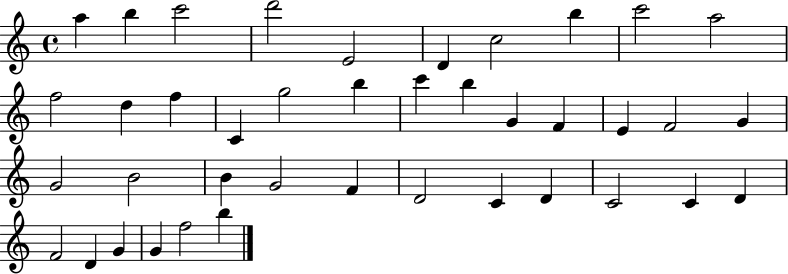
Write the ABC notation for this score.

X:1
T:
M:C
L:1/8
K:C
a2 b2 c'4 | d'4 E4 | D2 c4 b2 | c'4 a4 |
f4 d2 f2 | C2 g4 b2 | c'2 b2 G2 F2 | E2 F4 G2 |
G4 B4 | B2 G4 F2 | D4 C2 D2 | C4 C2 D2 |
F4 D2 G2 | G2 f4 b2 |]